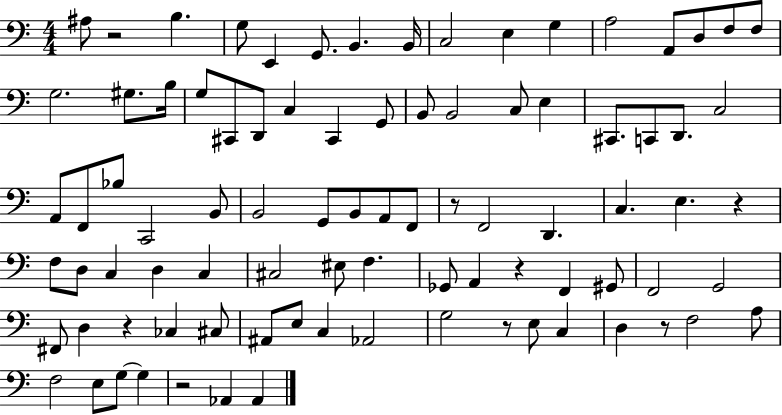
X:1
T:
M:4/4
L:1/8
K:C clef=bass
^A, z4 B,3 | G, E,,2 G,,3/2 B,,3 B,,/2 | C,4 E,2 G,2 | A,4 A,, D, F, F, |
G,6 ^G,3/2 B,/2 | G, ^C,, D,, =C,2 ^C,,2 G,, | B,, B,,4 C, E,2 | ^C,,3/2 =C,, D,,3/2 =C,4 |
A,, F,, _B, C,,4 =B,, | B,,4 G,, B,, A,, F,, | z F,,4 D,,3 | C,3 E,3 z2 |
F, D, C,2 D,2 C,2 | ^C,4 ^E, F,3 | _G,, A,,2 z2 F,,2 ^G,, | F,,4 G,,4 |
^F,, D,2 z2 _C,2 ^C, | ^A,, E, C,2 _A,,4 | G,4 z E, C,2 | D,2 z F,4 A, |
F,4 E, G,- G,2 | z4 _A,,2 _A,,2 |]